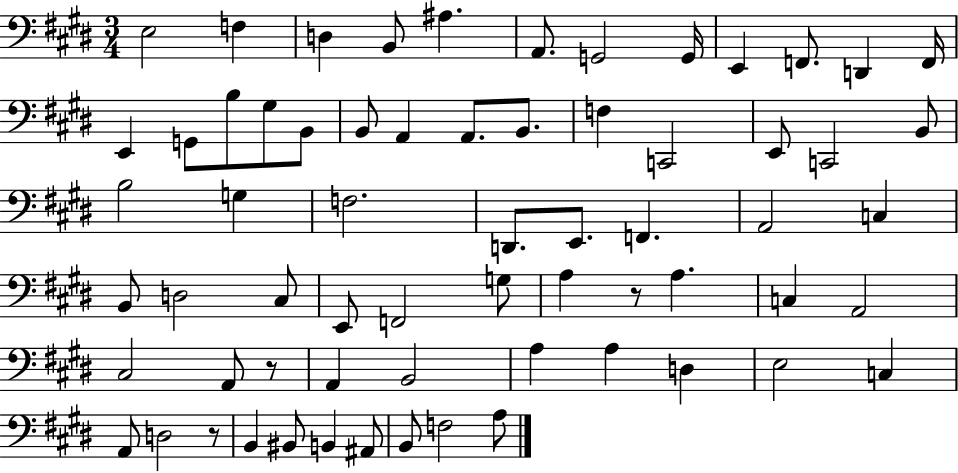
{
  \clef bass
  \numericTimeSignature
  \time 3/4
  \key e \major
  e2 f4 | d4 b,8 ais4. | a,8. g,2 g,16 | e,4 f,8. d,4 f,16 | \break e,4 g,8 b8 gis8 b,8 | b,8 a,4 a,8. b,8. | f4 c,2 | e,8 c,2 b,8 | \break b2 g4 | f2. | d,8. e,8. f,4. | a,2 c4 | \break b,8 d2 cis8 | e,8 f,2 g8 | a4 r8 a4. | c4 a,2 | \break cis2 a,8 r8 | a,4 b,2 | a4 a4 d4 | e2 c4 | \break a,8 d2 r8 | b,4 bis,8 b,4 ais,8 | b,8 f2 a8 | \bar "|."
}